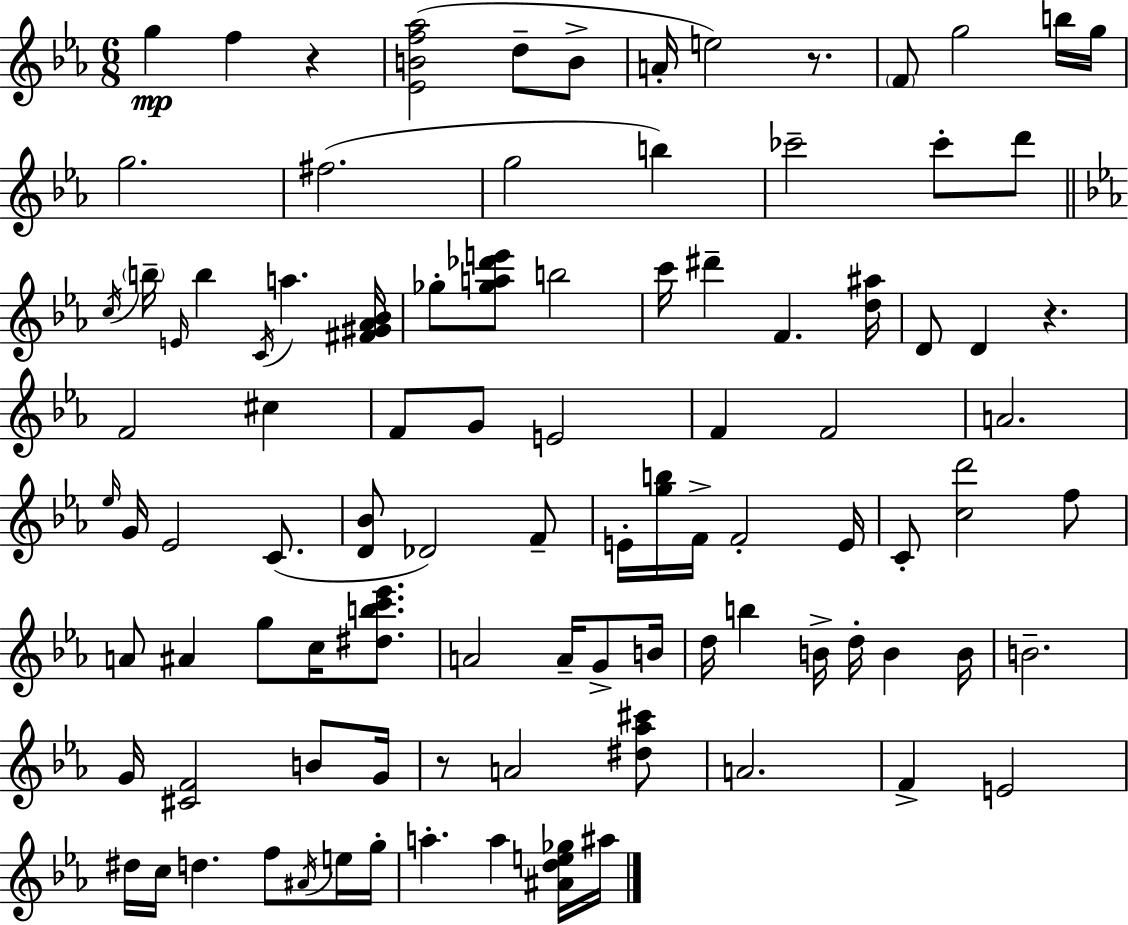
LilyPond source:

{
  \clef treble
  \numericTimeSignature
  \time 6/8
  \key c \minor
  g''4\mp f''4 r4 | <ees' b' f'' aes''>2( d''8-- b'8-> | a'16-. e''2) r8. | \parenthesize f'8 g''2 b''16 g''16 | \break g''2. | fis''2.( | g''2 b''4) | ces'''2-- ces'''8-. d'''8 | \break \bar "||" \break \key c \minor \acciaccatura { c''16 } \parenthesize b''16-- \grace { e'16 } b''4 \acciaccatura { c'16 } a''4. <fis' gis' aes' bes'>16 | ges''8-. <ges'' a'' des''' e'''>8 b''2 | c'''16 dis'''4-- f'4. <d'' ais''>16 | d'8 d'4 r4. | \break f'2 cis''4 | f'8 g'8 e'2 | f'4 f'2 | a'2. | \break \grace { ees''16 } g'16 ees'2 c'8.( | <d' bes'>8 des'2) f'8-- | e'16-. <g'' b''>16 f'16-> f'2-. e'16 | c'8-. <c'' d'''>2 f''8 | \break a'8 ais'4 g''8 c''16 <dis'' b'' c''' ees'''>8. | a'2 a'16-- g'8-> b'16 | d''16 b''4 b'16-> d''16-. b'4 b'16 | b'2.-- | \break g'16 <cis' f'>2 b'8 g'16 | r8 a'2 <dis'' aes'' cis'''>8 | a'2. | f'4-> e'2 | \break dis''16 c''16 d''4. f''8 \acciaccatura { ais'16 } e''16 g''16-. | a''4.-. a''4 <ais' d'' e'' ges''>16 ais''16 | \bar "|."
}